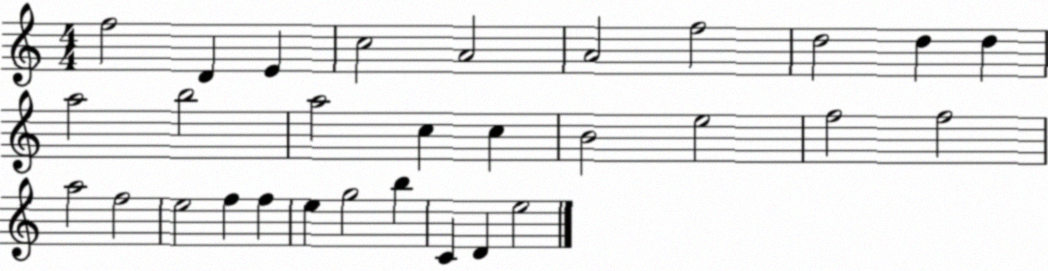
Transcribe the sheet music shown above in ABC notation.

X:1
T:
M:4/4
L:1/8
K:C
f4 D2 E2 | c4 A4 | A4 f4 | d4 d2 d2 |
a4 b4 | a4 c2 c2 | B4 e4 | f4 f4 |
a4 f4 | e4 f2 f2 | e2 g4 b2 | C2 D2 e4 |]